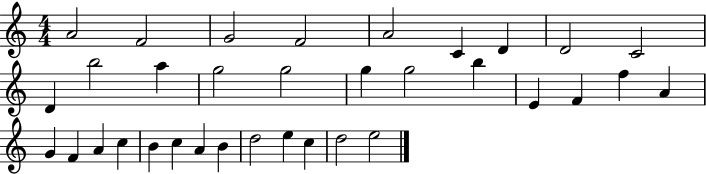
{
  \clef treble
  \numericTimeSignature
  \time 4/4
  \key c \major
  a'2 f'2 | g'2 f'2 | a'2 c'4 d'4 | d'2 c'2 | \break d'4 b''2 a''4 | g''2 g''2 | g''4 g''2 b''4 | e'4 f'4 f''4 a'4 | \break g'4 f'4 a'4 c''4 | b'4 c''4 a'4 b'4 | d''2 e''4 c''4 | d''2 e''2 | \break \bar "|."
}